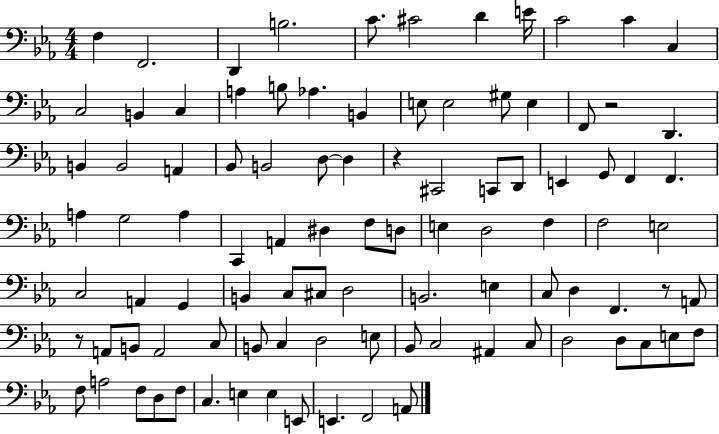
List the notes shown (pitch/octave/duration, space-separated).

F3/q F2/h. D2/q B3/h. C4/e. C#4/h D4/q E4/s C4/h C4/q C3/q C3/h B2/q C3/q A3/q B3/e Ab3/q. B2/q E3/e E3/h G#3/e E3/q F2/e R/h D2/q. B2/q B2/h A2/q Bb2/e B2/h D3/e D3/q R/q C#2/h C2/e D2/e E2/q G2/e F2/q F2/q. A3/q G3/h A3/q C2/q A2/q D#3/q F3/e D3/e E3/q D3/h F3/q F3/h E3/h C3/h A2/q G2/q B2/q C3/e C#3/e D3/h B2/h. E3/q C3/e D3/q F2/q. R/e A2/e R/e A2/e B2/e A2/h C3/e B2/e C3/q D3/h E3/e Bb2/e C3/h A#2/q C3/e D3/h D3/e C3/e E3/e F3/e F3/e A3/h F3/e D3/e F3/e C3/q. E3/q E3/q E2/e E2/q. F2/h A2/e